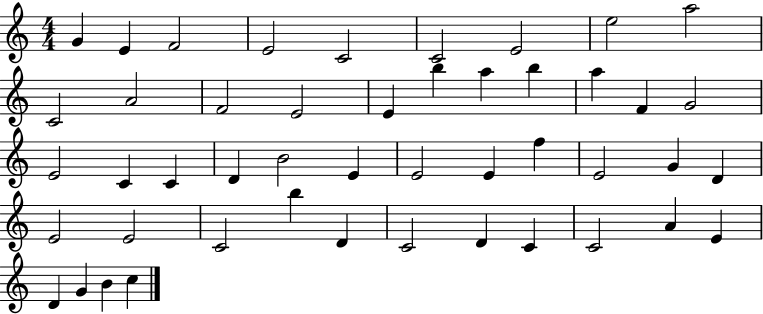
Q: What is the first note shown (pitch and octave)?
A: G4